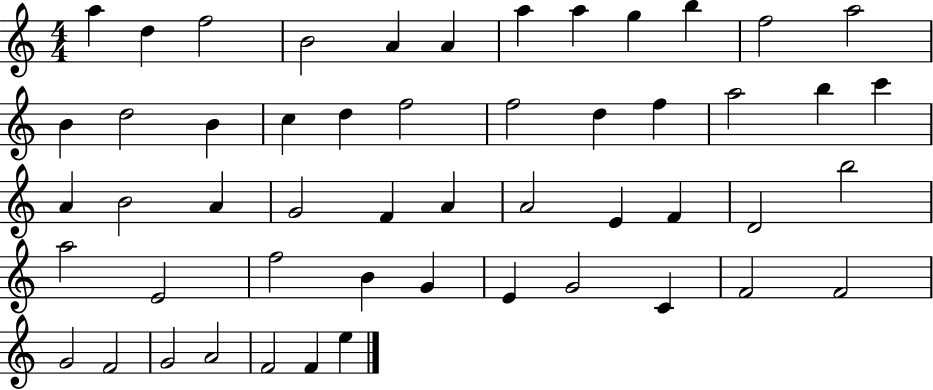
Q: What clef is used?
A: treble